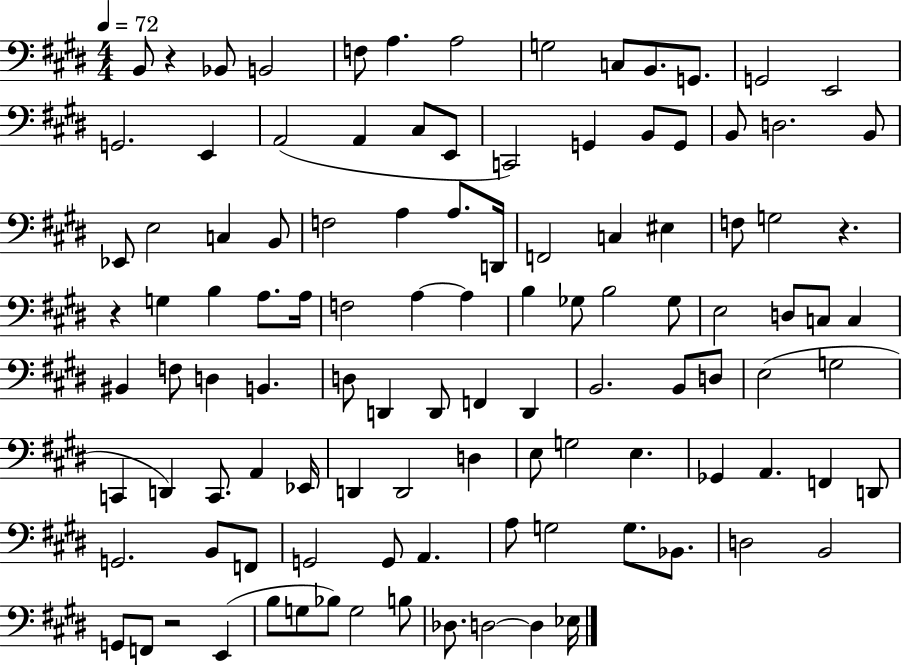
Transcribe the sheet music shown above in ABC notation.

X:1
T:
M:4/4
L:1/8
Q:1/4=72
K:E clef=bass
B,, z2 _B,, =B,,4 | =F, A,3 A,4 | =G,4 =C, B,,3/2 =G,,3/2 | =G,,4 E,,4 |
=G,,6 E,,2 | (A,,4 A,,2 C, E,, | =C,,4) =G,,2 B,, =G,, | B,, =D,6 B,, |
_E,, =E,4 =C,2 B,, | =F,4 A,2 A,3/2 =D,,/2 | =F,,4 =C,2 ^E,2 | =F, =G,4 z3 |
z2 =G,2 B,2 A,3/2 A,/2 | =F,4 A,2- A,2 | B,2 _G, B,4 _G, | E,4 =D, =C, =C,2 |
^B,,2 =F, =D,2 =B,,3 | =D, =D,,2 =D,, =F,,2 =D,,2 | B,,6 B,, =D, | (E,4 =G,4 |
=C,,2 =D,,2) =C,,3/2 A,,2 _E,,/2 | =D,,2 =D,,4 =D,2 | E, =G,4 E,3 | _G,,2 A,,3 =F,,2 =D,, |
=G,,6 B,, =F,, | =G,,4 =G,, A,,3 | A, =G,4 =G,3/2 _B,,3/2 | =D,4 B,,4 |
=G,, =F,, z4 (E,,2 | B, =G, _B,) =G,4 =B, | _D,3/2 =D,4- =D,2 _E,/2 |]